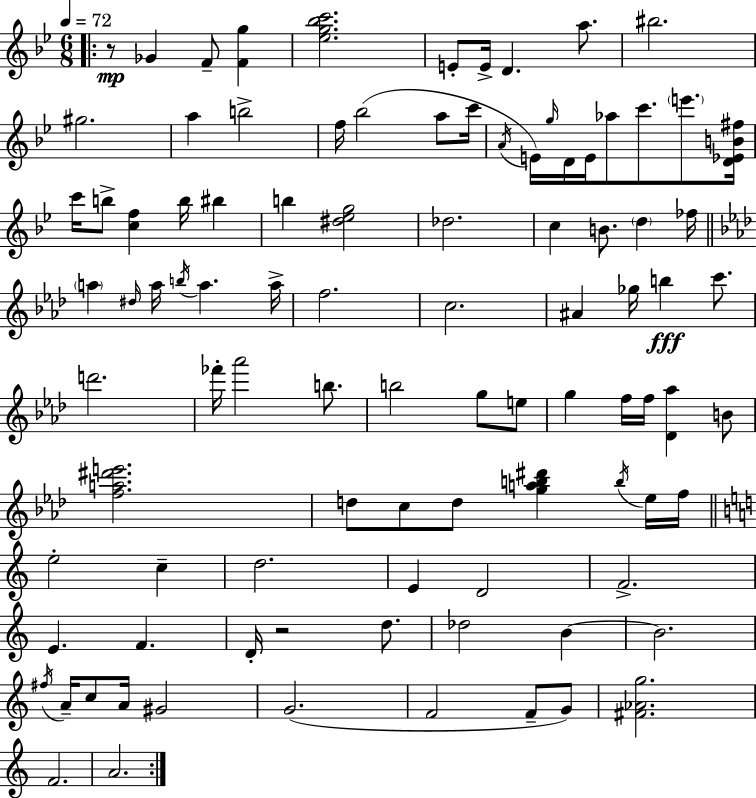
X:1
T:
M:6/8
L:1/8
Q:1/4=72
K:Gm
|: !mp!z _G2 !tenuto!F [F=g]2 | [egbc']6 | .=E !accent!=E/2 D3 a3/2 | ^b6 |
^g6 | a2 !accent!=b4 | f/2 (b4 a c'/2 | {/A/2} =E/2) {g/2} D/2 =E/2 _a c'3/2 =e'3/2 [D_E=B^f]/2 |
c'/2 !accent!=b [cf]2 =b/2 ^b2 | =b2 [^deg]4 | _d6 | c2 =B3/2 d2 _f/2 ||
K:Ab
=a2 {^d/2} =a/2 {/=b/2} =a3 !accent!=a/2 | f6 | c6 | ^A2 _g/2 !fff!=b2 c'3/2 |
=d'6 | ._f'/2 a'4 =b3/2 | =b4 g =e | g2 f/2 f/2 [Da]2 =B |
[f=a^d'=e']6 | =d c =d [g=a=b^d']2 {/=b/2} e/2 f/2 ||
K:Am
.e4 !tenuto!c2 | d6 | E2 D4 | !accent!F6 |
E3 F3 | .D/2 z4 d3/2 | _d4 B2- | B6 |
{/^f/2} !tenuto!A/2 c A/2 ^G4 | (G6 | F4 !tenuto!F G) | [^F_Ag]6 |
F6 | A6 :|